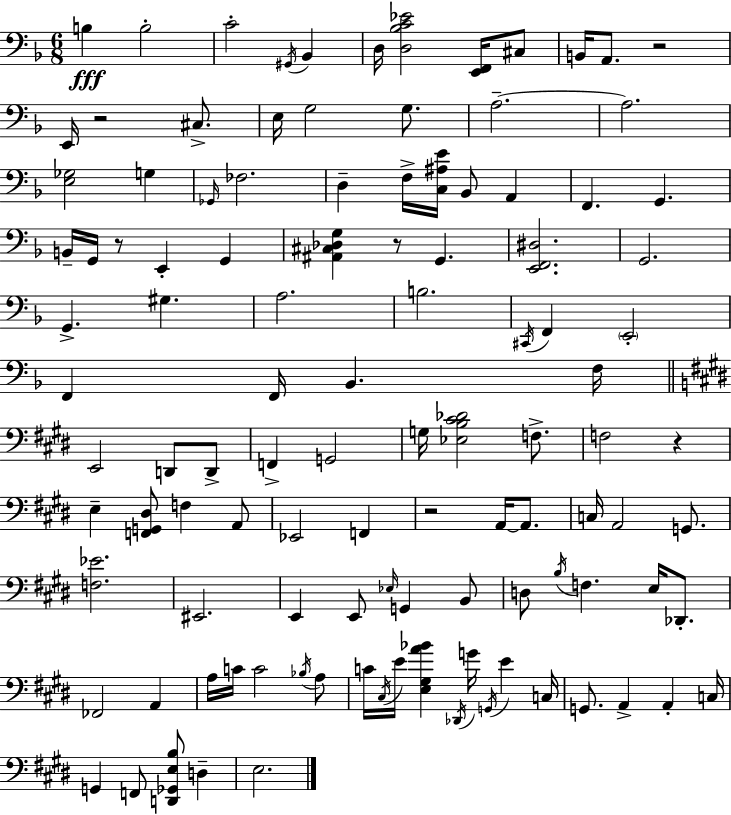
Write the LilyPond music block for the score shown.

{
  \clef bass
  \numericTimeSignature
  \time 6/8
  \key d \minor
  b4\fff b2-. | c'2-. \acciaccatura { gis,16 } bes,4 | d16 <d bes c' ees'>2 <e, f,>16 cis8 | b,16 a,8. r2 | \break e,16 r2 cis8.-> | e16 g2 g8. | a2.--~ | a2. | \break <e ges>2 g4 | \grace { ges,16 } fes2. | d4-- f16-> <c ais e'>16 bes,8 a,4 | f,4. g,4. | \break b,16-- g,16 r8 e,4-. g,4 | <ais, cis des g>4 r8 g,4. | <e, f, dis>2. | g,2. | \break g,4.-> gis4. | a2. | b2. | \acciaccatura { cis,16 } f,4 \parenthesize e,2-. | \break f,4 f,16 bes,4. f16 | \bar "||" \break \key e \major e,2 d,8 d,8-> | f,4-> g,2 | g16 <ees b cis' des'>2 f8.-> | f2 r4 | \break e4-- <f, g, dis>8 f4 a,8 | ees,2 f,4 | r2 a,16~ a,8. | c16 a,2 g,8. | \break <f ees'>2. | eis,2. | e,4 e,8 \grace { ees16 } g,4 b,8 | d8 \acciaccatura { b16 } f4. e16 des,8.-. | \break fes,2 a,4 | a16 c'16 c'2 \acciaccatura { bes16 } a8 | c'16 \acciaccatura { cis16 } e'16 <e gis a' bes'>4 \acciaccatura { des,16 } g'16 \acciaccatura { g,16 } e'4 c16 | g,8. a,4-> a,4-. c16 | \break g,4 f,8 <d, ges, e b>8 d4-- | e2. | \bar "|."
}